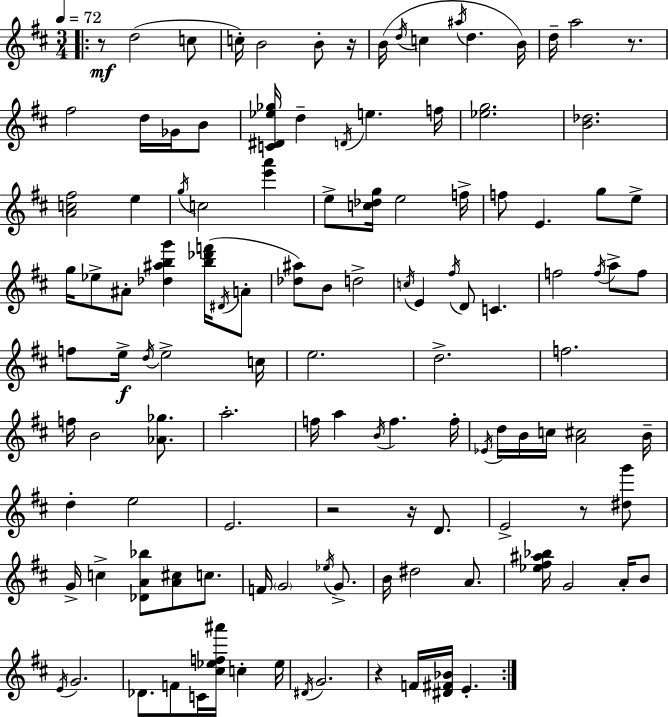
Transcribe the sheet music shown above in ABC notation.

X:1
T:
M:3/4
L:1/8
Q:1/4=72
K:D
|: !mf!z (d4 =c | .=c/2) B4 .B z/2 | (B/2 {/d/2} =c2 {/^a/2} d3 B/2) | !tenuto!d/2 a4 z3/2 |
f4 d/2 _G/2 B | [=C^D_e_g]/2 !tenuto!=d2 {/=D/2} =e3 =f/2 | [_eg]6 | [B_d]6 |
[A=cf]4 e2 | {/g/2} =c4 [e'a']2 | !accent!e [=c_dg]/2 e4 !accent!=f/2 | =f E3 g !accent!e |
g/2 !accent!_e .^A [_d^abg']2 ([b_d'=f']/2 {/^D/2} .=A | [_d^a]) B !accent!=d4 | {/=c/2} E2 {/f/2} D =C3 | =f4 {/=f/2} !accent!a =f |
=f !f!!accent!e/2 {/d/2} !accent!e4 =c/2 | e6 | !accent!d6 | =f6 |
=f/2 B4 [_A_g]3/2 | .a6 | =f/2 a2 {/B/2} =f3 .=f/2 | {/_E/2} d/2 B/2 =c/2 [A^c]4 !tenuto!B/2 |
.d2 e4 | E6 | z4 z/2 D3/2 | !accent!E4 z [^dg'] |
!accent!G/2 !accent!=c2 [_DA_b] [A^c] =c3/2 | =F/2 G4 {/_e/2} !accent!G3/2 | B/2 ^d4 A3/2 | [_ef^a_b]/2 G4 .=A/2 =B |
{/E/2} G6 | _D3/2 =F =C/2 [^c_e=f^a']/2 .=c2 _e/2 | {/^D/2} G6 | z2 =F/2 [^D^F_B]/2 .E3 :|